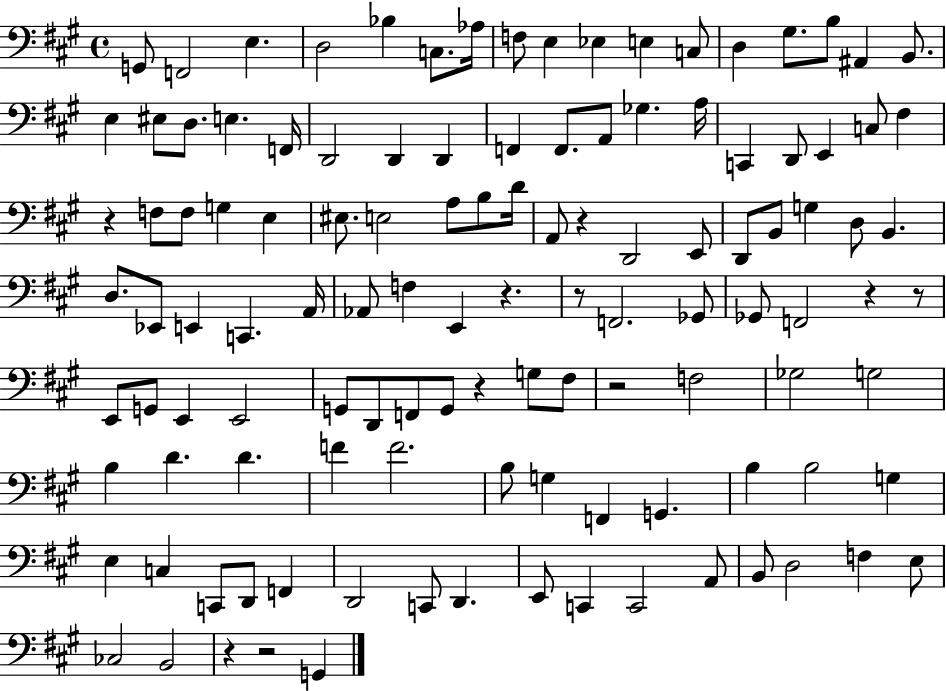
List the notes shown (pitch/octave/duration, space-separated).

G2/e F2/h E3/q. D3/h Bb3/q C3/e. Ab3/s F3/e E3/q Eb3/q E3/q C3/e D3/q G#3/e. B3/e A#2/q B2/e. E3/q E#3/e D3/e. E3/q. F2/s D2/h D2/q D2/q F2/q F2/e. A2/e Gb3/q. A3/s C2/q D2/e E2/q C3/e F#3/q R/q F3/e F3/e G3/q E3/q E#3/e. E3/h A3/e B3/e D4/s A2/e R/q D2/h E2/e D2/e B2/e G3/q D3/e B2/q. D3/e. Eb2/e E2/q C2/q. A2/s Ab2/e F3/q E2/q R/q. R/e F2/h. Gb2/e Gb2/e F2/h R/q R/e E2/e G2/e E2/q E2/h G2/e D2/e F2/e G2/e R/q G3/e F#3/e R/h F3/h Gb3/h G3/h B3/q D4/q. D4/q. F4/q F4/h. B3/e G3/q F2/q G2/q. B3/q B3/h G3/q E3/q C3/q C2/e D2/e F2/q D2/h C2/e D2/q. E2/e C2/q C2/h A2/e B2/e D3/h F3/q E3/e Cb3/h B2/h R/q R/h G2/q